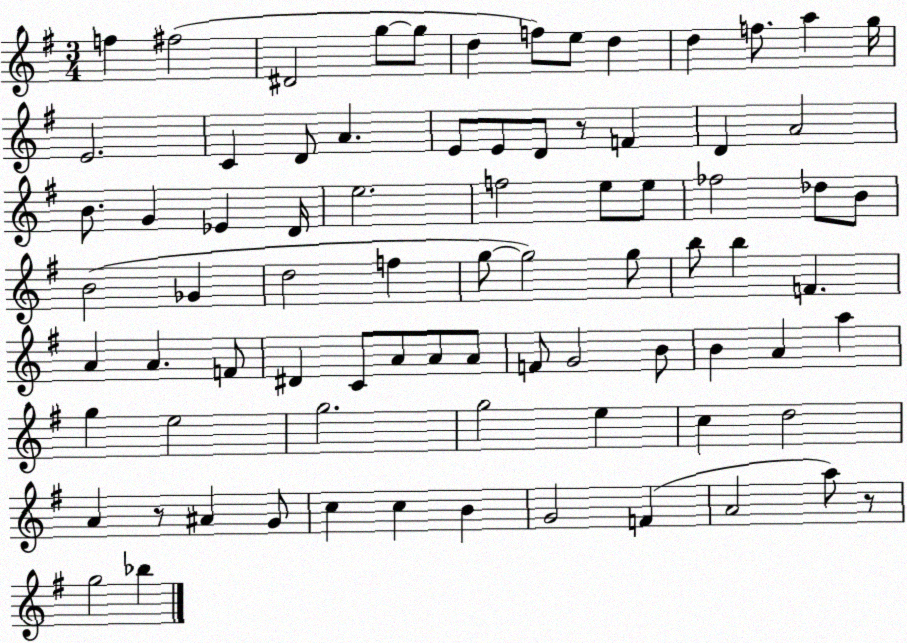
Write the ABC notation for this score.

X:1
T:
M:3/4
L:1/8
K:G
=f2 (^f4 | ^D4 g- g | d2 =f) e d2 | d2 =f3/2 a2 g/2 |
E6 | C2 D A3 | E E D z =F2 | D2 A4 |
B3/2 G2 _E2 D/2 | e6 | =f4 e e | _f4 _d B |
(B4 _G2 | d4 =f2 | g- g4) g | b b2 =F3 |
A2 A3 =F | ^D2 C A A A | =F G4 B | B2 A2 a2 |
g2 e4 | g6 | g4 e2 | c2 d4 |
A2 z ^A2 G | c2 c2 B2 | G4 (=F2 | A4 a) z |
g4 _b2 |]